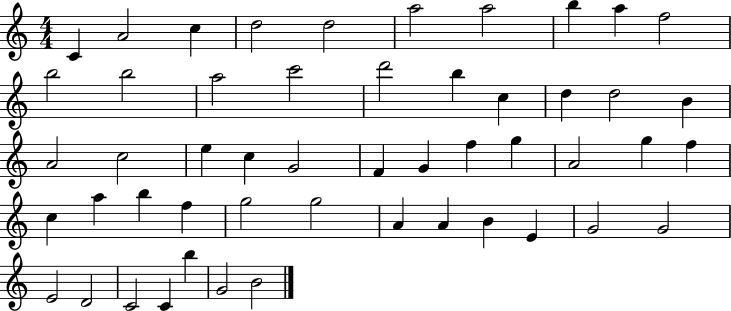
C4/q A4/h C5/q D5/h D5/h A5/h A5/h B5/q A5/q F5/h B5/h B5/h A5/h C6/h D6/h B5/q C5/q D5/q D5/h B4/q A4/h C5/h E5/q C5/q G4/h F4/q G4/q F5/q G5/q A4/h G5/q F5/q C5/q A5/q B5/q F5/q G5/h G5/h A4/q A4/q B4/q E4/q G4/h G4/h E4/h D4/h C4/h C4/q B5/q G4/h B4/h